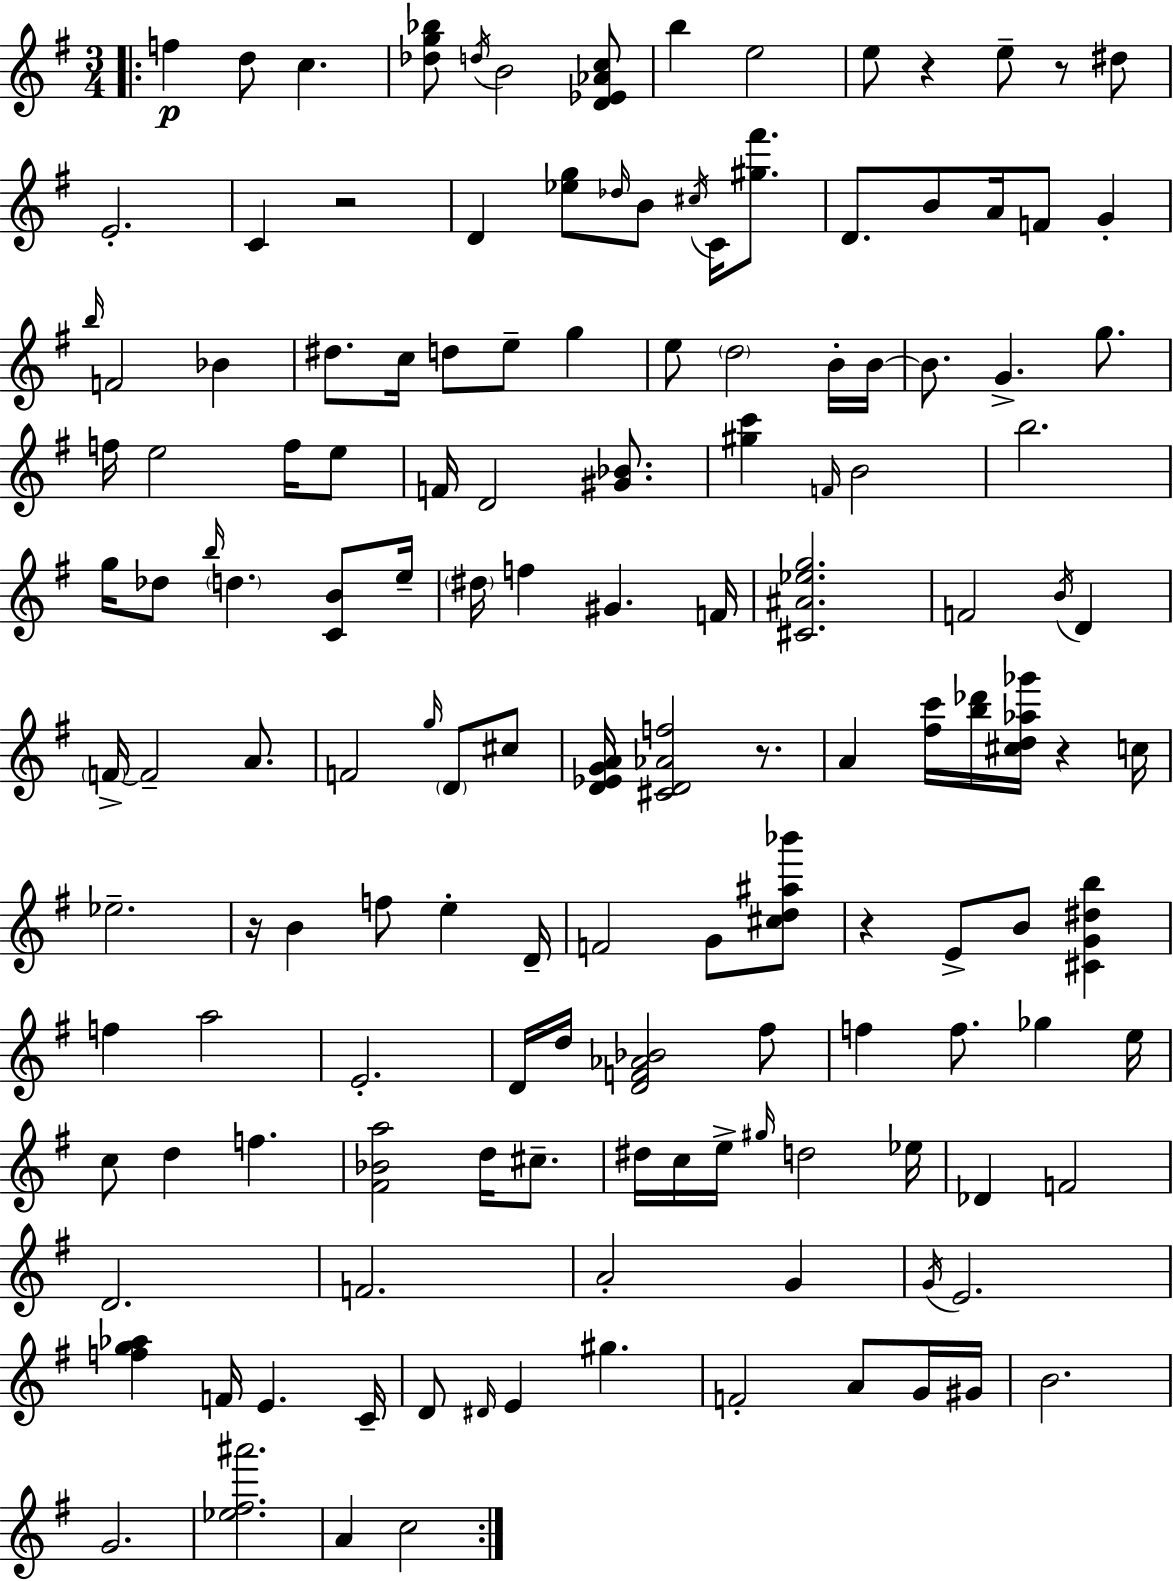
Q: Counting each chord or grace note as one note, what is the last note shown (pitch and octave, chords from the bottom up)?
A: C5